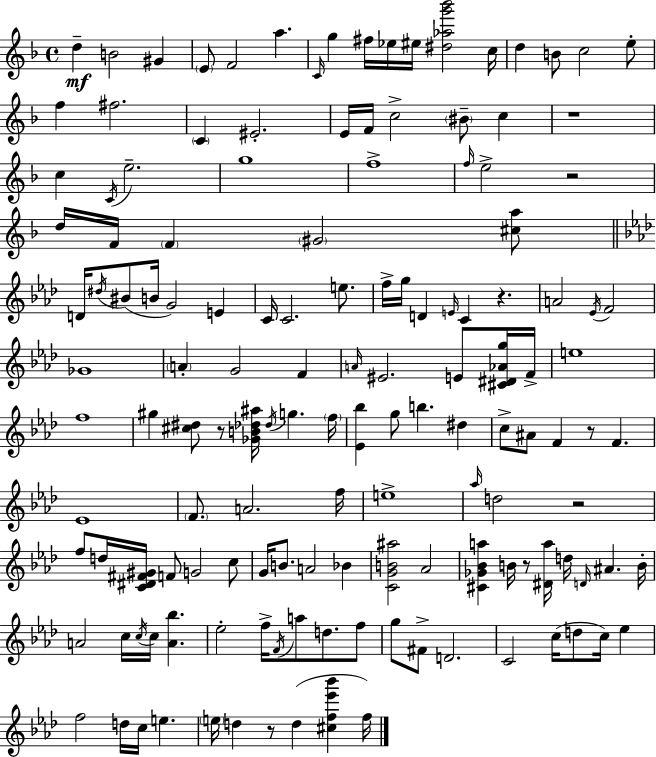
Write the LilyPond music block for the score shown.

{
  \clef treble
  \time 4/4
  \defaultTimeSignature
  \key d \minor
  d''4--\mf b'2 gis'4 | \parenthesize e'8 f'2 a''4. | \grace { c'16 } g''4 fis''16 ees''16 eis''16 <dis'' aes'' g''' bes'''>2 c''16 | d''4 b'8 c''2 e''8-. | \break f''4 fis''2. | \parenthesize c'4 eis'2.-. | e'16 f'16 c''2-> \parenthesize bis'8-- c''4 | r1 | \break c''4 \acciaccatura { c'16 } e''2.-- | g''1 | f''1-> | \grace { f''16 } e''2-> r2 | \break d''16 f'16 \parenthesize f'4 \parenthesize gis'2 <cis'' a''>8 | \bar "||" \break \key aes \major d'16 \acciaccatura { dis''16 }( bis'8 b'16 g'2) e'4 | c'16 c'2. e''8. | f''16-> g''16 d'4 \grace { e'16 } c'4 r4. | a'2 \acciaccatura { ees'16 } f'2 | \break ges'1 | \parenthesize a'4-. g'2 f'4 | \grace { a'16 } eis'2. e'8 <cis' dis' aes' g''>16 f'16-> | e''1 | \break f''1 | gis''4 <cis'' dis''>8 r8 <ges' b' des'' ais''>16 \acciaccatura { des''16 } g''4. \parenthesize f''16 | <ees' bes''>4 g''8 b''4. dis''4 | c''8-> ais'8 f'4 r8 f'4. | \break ees'1 | \parenthesize f'8. a'2. f''16 | e''1-> | \grace { aes''16 } d''2 r2 | \break f''8 d''16 <c' dis' fis' gis'>16 f'8 g'2 c''8 | g'16 b'8. a'2 bes'4 | <c' g' b' ais''>2 aes'2 | <cis' ges' bes' a''>4 b'16 r8 <dis' a''>16 d''16 \grace { d'16 } ais'4. b'16-. | \break a'2 c''16 \acciaccatura { c''16 } c''16 <a' bes''>4. | ees''2-. f''16-> \acciaccatura { f'16 } a''8 d''8. f''8 | g''8 fis'8-> d'2. | c'2 c''16( d''8 c''16) ees''4 | \break f''2 d''16 c''16 e''4. | \parenthesize e''16 d''4 r8 d''4( <cis'' f'' ees''' bes'''>4 f''16) | \bar "|."
}